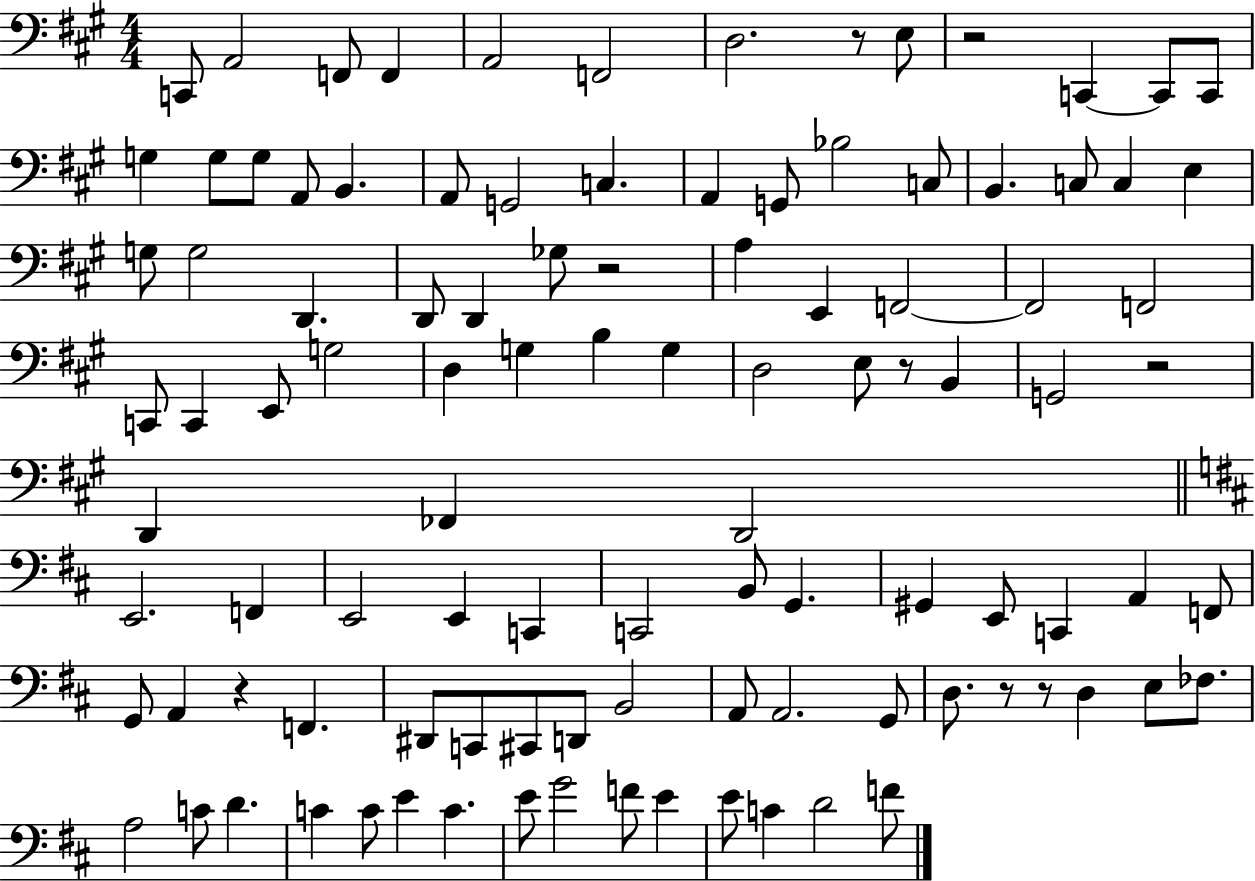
{
  \clef bass
  \numericTimeSignature
  \time 4/4
  \key a \major
  c,8 a,2 f,8 f,4 | a,2 f,2 | d2. r8 e8 | r2 c,4~ c,8 c,8 | \break g4 g8 g8 a,8 b,4. | a,8 g,2 c4. | a,4 g,8 bes2 c8 | b,4. c8 c4 e4 | \break g8 g2 d,4. | d,8 d,4 ges8 r2 | a4 e,4 f,2~ | f,2 f,2 | \break c,8 c,4 e,8 g2 | d4 g4 b4 g4 | d2 e8 r8 b,4 | g,2 r2 | \break d,4 fes,4 d,2 | \bar "||" \break \key d \major e,2. f,4 | e,2 e,4 c,4 | c,2 b,8 g,4. | gis,4 e,8 c,4 a,4 f,8 | \break g,8 a,4 r4 f,4. | dis,8 c,8 cis,8 d,8 b,2 | a,8 a,2. g,8 | d8. r8 r8 d4 e8 fes8. | \break a2 c'8 d'4. | c'4 c'8 e'4 c'4. | e'8 g'2 f'8 e'4 | e'8 c'4 d'2 f'8 | \break \bar "|."
}